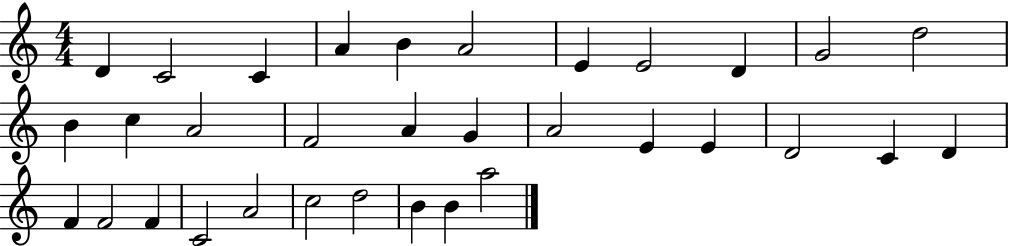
{
  \clef treble
  \numericTimeSignature
  \time 4/4
  \key c \major
  d'4 c'2 c'4 | a'4 b'4 a'2 | e'4 e'2 d'4 | g'2 d''2 | \break b'4 c''4 a'2 | f'2 a'4 g'4 | a'2 e'4 e'4 | d'2 c'4 d'4 | \break f'4 f'2 f'4 | c'2 a'2 | c''2 d''2 | b'4 b'4 a''2 | \break \bar "|."
}